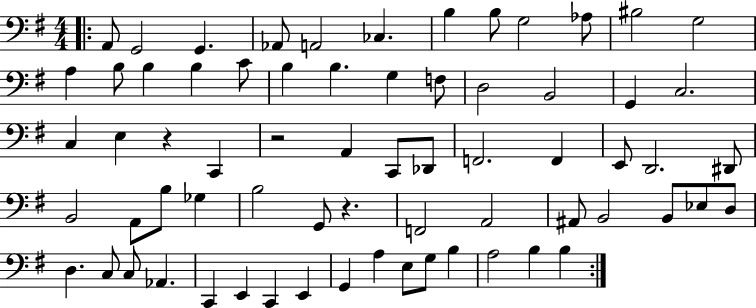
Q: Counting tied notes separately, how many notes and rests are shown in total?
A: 68